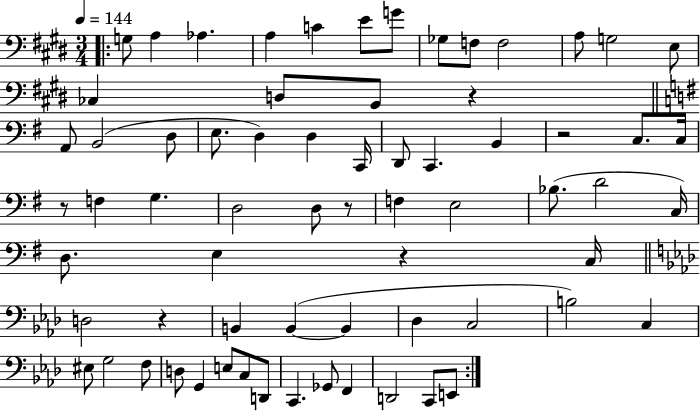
X:1
T:
M:3/4
L:1/8
Q:1/4=144
K:E clef=bass
|: =G, A,2 _A,3 | A,2 =C2 E =G | _G, =F, =F,4 | A, =G,4 E, |
_C,2 =D, B,, z2 ||
K:G clef=bass
A,, (B,,4 D, | E,3/2 D,2) D,2 C,,/2 | D,, C,,3 B,,2 | z4 C,3/2 C,/2 |
z =F,2 G,3 | D,4 D, z | =F,2 E,4 | (_B,3/2 D4 C,/2) |
D,3/2 E,2 z2 C,/2 ||
K:Ab clef=bass
=D,4 z2 | =B,,2 (=B,,2- =B,,2 | D,2 C,4 | =B,4) C,2 |
^E, G,4 F, | =D, G,,2 =E, C, =D,, | C,,3 _G,, F,,2 | =D,,4 C,, =E,, :|